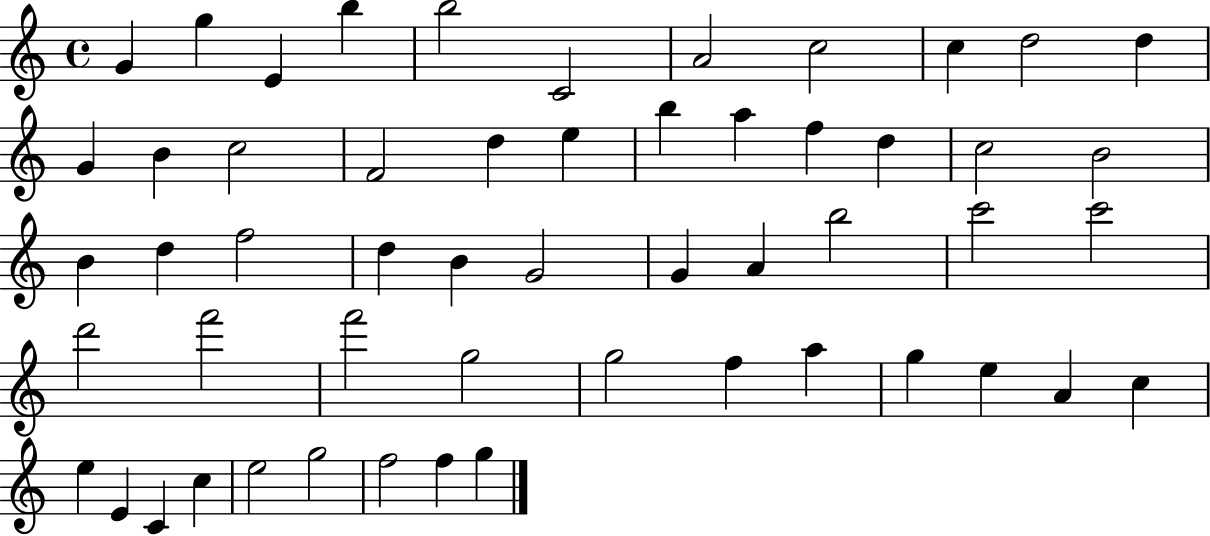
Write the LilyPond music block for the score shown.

{
  \clef treble
  \time 4/4
  \defaultTimeSignature
  \key c \major
  g'4 g''4 e'4 b''4 | b''2 c'2 | a'2 c''2 | c''4 d''2 d''4 | \break g'4 b'4 c''2 | f'2 d''4 e''4 | b''4 a''4 f''4 d''4 | c''2 b'2 | \break b'4 d''4 f''2 | d''4 b'4 g'2 | g'4 a'4 b''2 | c'''2 c'''2 | \break d'''2 f'''2 | f'''2 g''2 | g''2 f''4 a''4 | g''4 e''4 a'4 c''4 | \break e''4 e'4 c'4 c''4 | e''2 g''2 | f''2 f''4 g''4 | \bar "|."
}